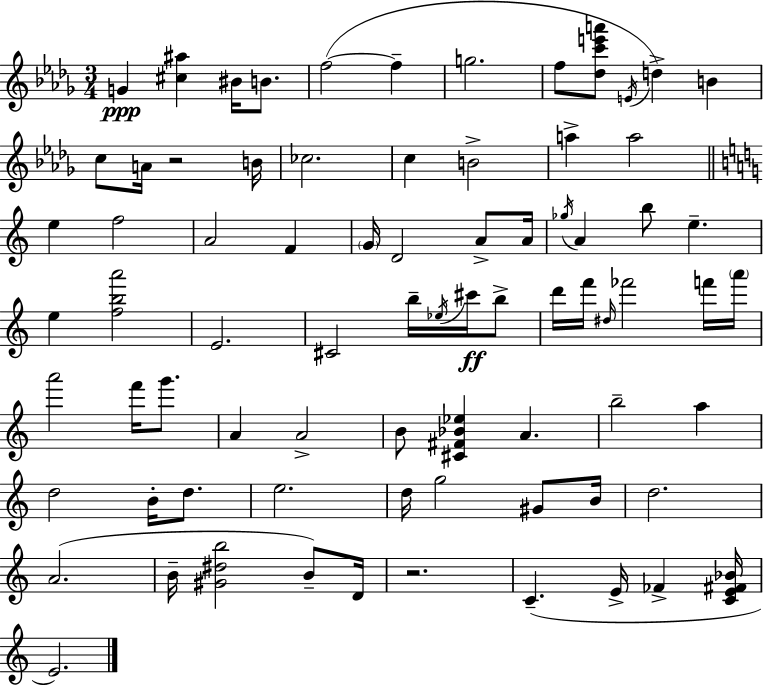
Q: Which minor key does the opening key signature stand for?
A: Bb minor